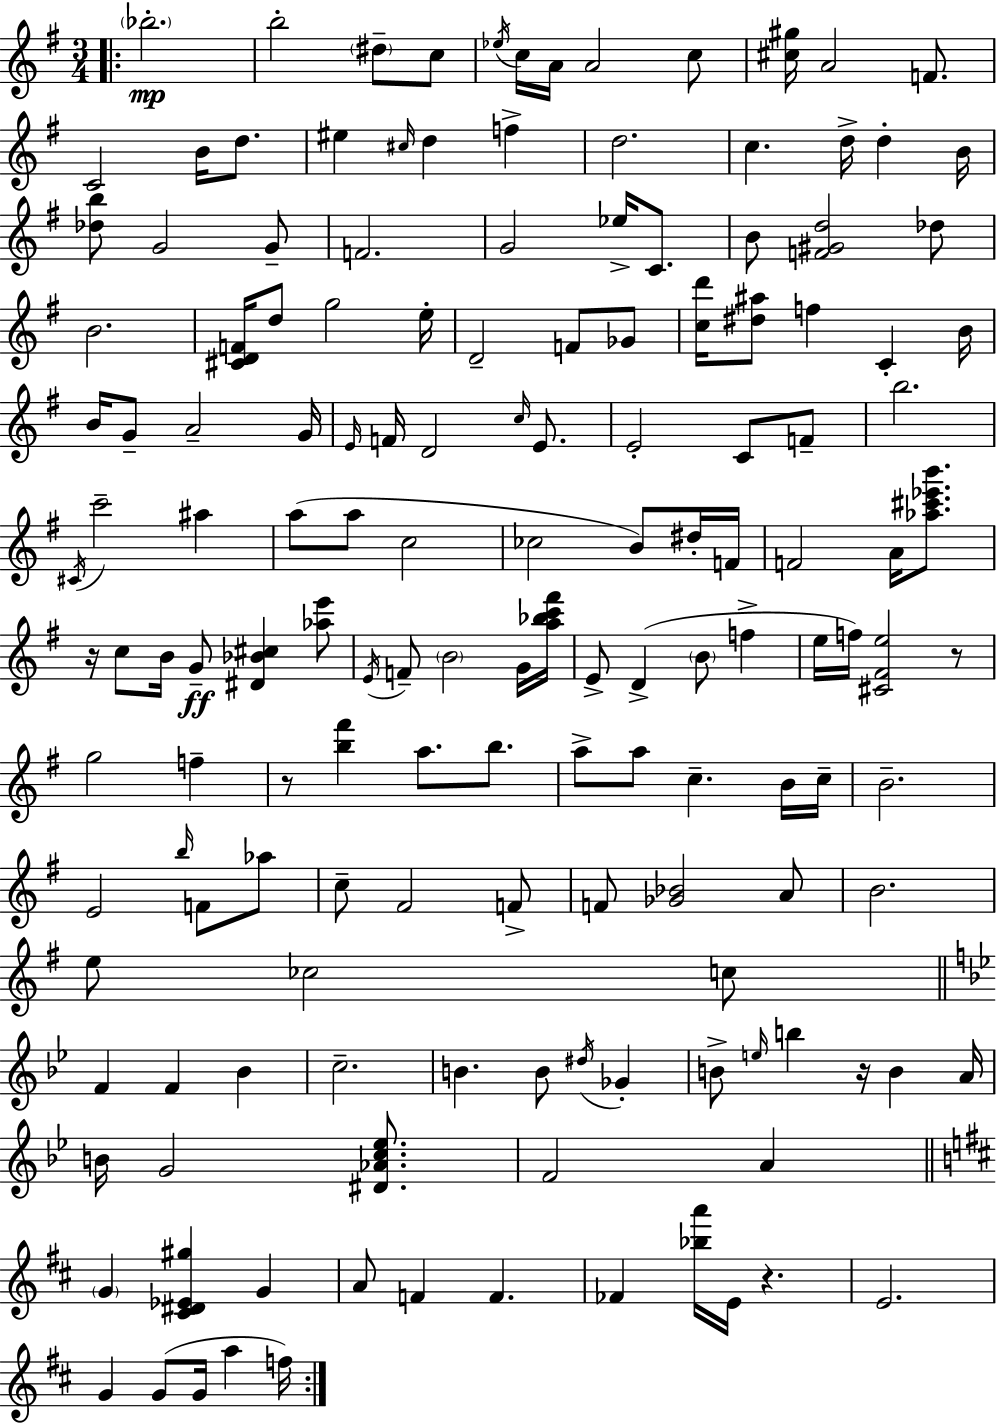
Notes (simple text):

Bb5/h. B5/h D#5/e C5/e {Eb5/s} C5/s A4/s A4/h C5/e [C#5,G#5]/s A4/h F4/e. C4/h B4/s D5/e. E#5/q {C#5/s} D5/q F5/q D5/h. C5/q. D5/s D5/q B4/s [Db5,B5]/e G4/h G4/e F4/h. G4/h Eb5/s C4/e. B4/e [F4,G#4,D5]/h Db5/e B4/h. [C#4,D4,F4]/s D5/e G5/h E5/s D4/h F4/e Gb4/e [C5,D6]/s [D#5,A#5]/e F5/q C4/q B4/s B4/s G4/e A4/h G4/s {E4/s} F4/s D4/h {C5/s} E4/e. E4/h C4/e F4/e B5/h. {C#4/s} C6/h A#5/q A5/e A5/e C5/h Cb5/h B4/e D#5/s F4/s F4/h A4/s [Ab5,C#6,Eb6,B6]/e. R/s C5/e B4/s G4/e [D#4,Bb4,C#5]/q [Ab5,E6]/e {E4/s} F4/e B4/h G4/s [A5,Bb5,C6,F#6]/s E4/e D4/q B4/e F5/q E5/s F5/s [C#4,F#4,E5]/h R/e G5/h F5/q R/e [B5,F#6]/q A5/e. B5/e. A5/e A5/e C5/q. B4/s C5/s B4/h. E4/h {B5/s} F4/e Ab5/e C5/e F#4/h F4/e F4/e [Gb4,Bb4]/h A4/e B4/h. E5/e Cb5/h C5/e F4/q F4/q Bb4/q C5/h. B4/q. B4/e {D#5/s} Gb4/q B4/e {E5/s} B5/q R/s B4/q A4/s B4/s G4/h [D#4,Ab4,C5,Eb5]/e. F4/h A4/q G4/q [C#4,D#4,Eb4,G#5]/q G4/q A4/e F4/q F4/q. Fb4/q [Bb5,A6]/s E4/s R/q. E4/h. G4/q G4/e G4/s A5/q F5/s